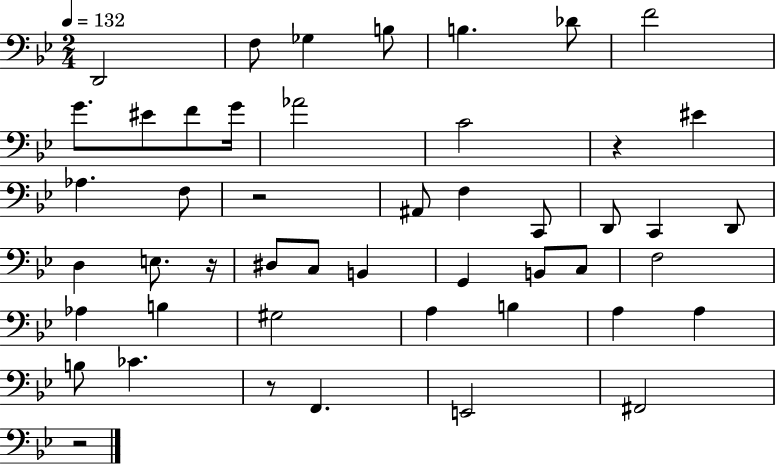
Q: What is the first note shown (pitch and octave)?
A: D2